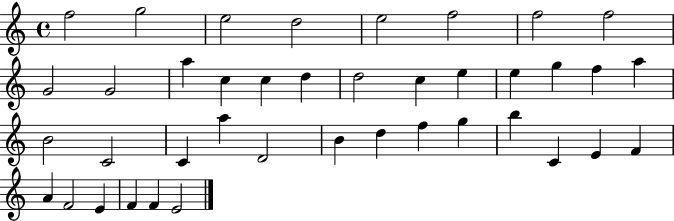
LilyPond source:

{
  \clef treble
  \time 4/4
  \defaultTimeSignature
  \key c \major
  f''2 g''2 | e''2 d''2 | e''2 f''2 | f''2 f''2 | \break g'2 g'2 | a''4 c''4 c''4 d''4 | d''2 c''4 e''4 | e''4 g''4 f''4 a''4 | \break b'2 c'2 | c'4 a''4 d'2 | b'4 d''4 f''4 g''4 | b''4 c'4 e'4 f'4 | \break a'4 f'2 e'4 | f'4 f'4 e'2 | \bar "|."
}